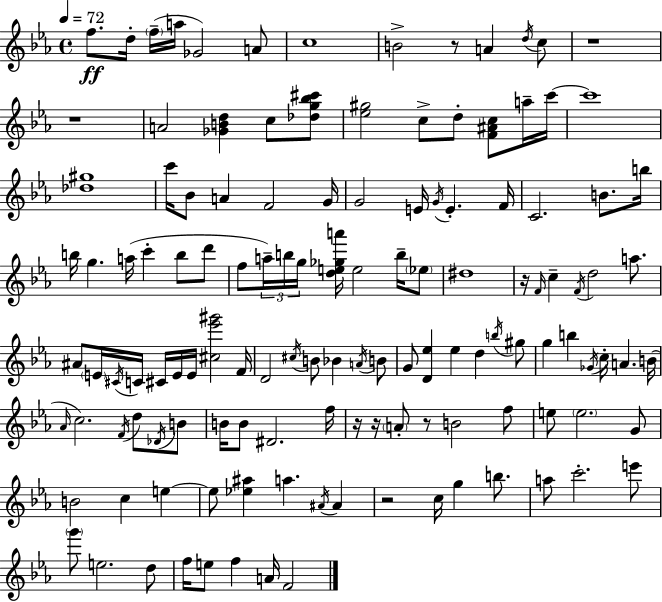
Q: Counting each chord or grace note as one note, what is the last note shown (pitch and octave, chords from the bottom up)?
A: F4